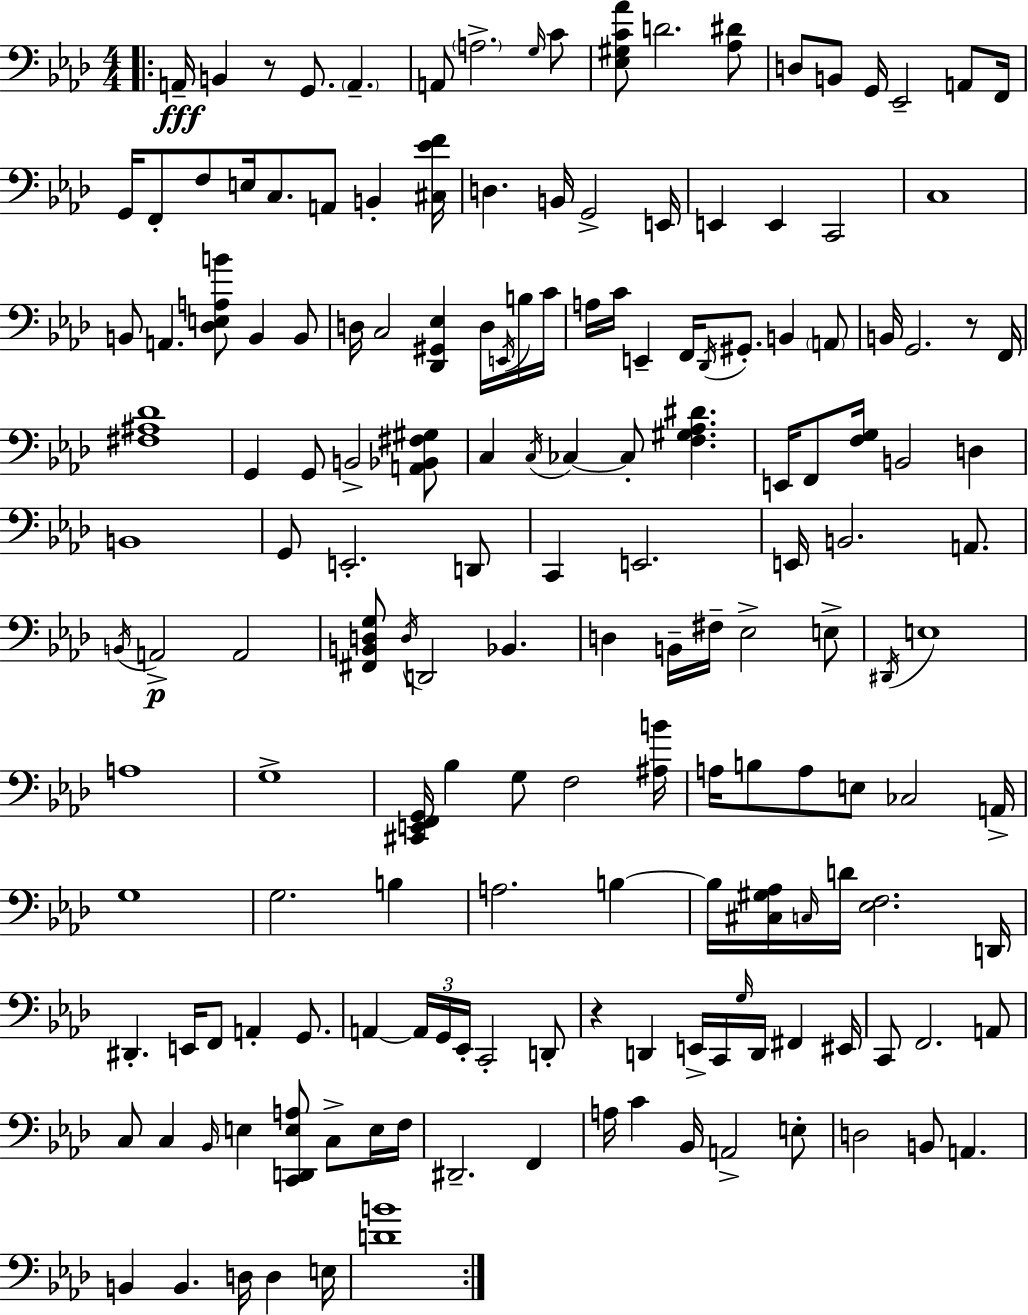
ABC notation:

X:1
T:
M:4/4
L:1/8
K:Fm clef=bass
|: !fff!!tenuto!=A,,/2 =B,,2 z G,,3/2 !tenuto!=A,,3 | =A,, !accent!=A,6 {G,/2} C | [E,^G,CA] =D6 [A,^D] | =D, =B,, G,,/2 !tenuto!E,,4 =A,, F,,/2 |
G,,/2 .F,, F, =E,/2 C,3/2 =A,, .=B,,2 [^C,_EF]/2 | =D,3 =B,,/2 !accent!G,,4 =E,,/2 | =E,,2 =E,,2 C,,4 | C,8 |
=B,, =A,,3 [D,=E,=A,=B] =B,,2 =B,, | =D,/2 C,4 [_D,,^G,,E,]2 =D,/2 {/=E,,/2} =B,/2 C/2 | =A,/2 C/2 !tenuto!=E,,2 F,,/2 {/D,,/2} .^G,,3/2 =B,,2 =A,, | =B,,/2 G,,6 z F,,/2 |
[^F,^A,D]8 | G,,2 G,, !accent!=B,,4 [=A,,_B,,^F,^G,] | C,2 {/C,/2} _C,2- ._C, [F,^G,A,^D]3 | =E,,/2 F,, [F,G,]/2 =B,,4 =D,2 |
=B,,8 | G,, .=E,,6 =D,, | C,,2 =E,,6 | =E,,/2 =B,,6 =A,,3/2 |
{/=B,,/2} !p!!accent!=A,,4 =A,,4 | [^F,,=B,,=D,G,] {/=D,/2} =D,,4 _B,,3 | =D,2 !tenuto!=B,,/2 !tenuto!^F,/2 !accent!E,4 !accent!=E, | {/^D,,/2} =E,8 |
=A,8 | !accent!G,8 | [^C,,=E,,F,,G,,]/2 B,2 G, F,4 [^A,=B]/2 | =A,/2 =B, =A, =E, _C,4 !accent!=A,,/2 |
G,8 | G,6 =B,2 | =A,6 =B,2- | =B,/2 [^C,^G,A,]/2 {=C,/2} =D/2 [E,F,]6 =D,,/2 |
.^D,,3 =E,,/2 F,, .=A,,2 G,,3/2 | =A,,2- (3=A,,/2 G,,/2 .E,,/2 .C,,4 .=D,, | z2 =D,,2 !accent!=E,,/2 C,,/2 {G,/2} =D,,/2 ^F,,2 ^E,,/2 | C,, F,,6 =A,, |
C, C,2 {B,,/2} =E,2 [C,,=D,,=E,=A,] !accent!C, =E,/2 F,/2 | !tenuto!^D,,6 F,,2 | =A,/2 C2 B,,/2 !accent!=A,,4 .=E, | =D,4 =B,, =A,,3 |
=B,,2 =B,,3 =D,/2 =D,2 =E,/2 | [=D=B]8 :|